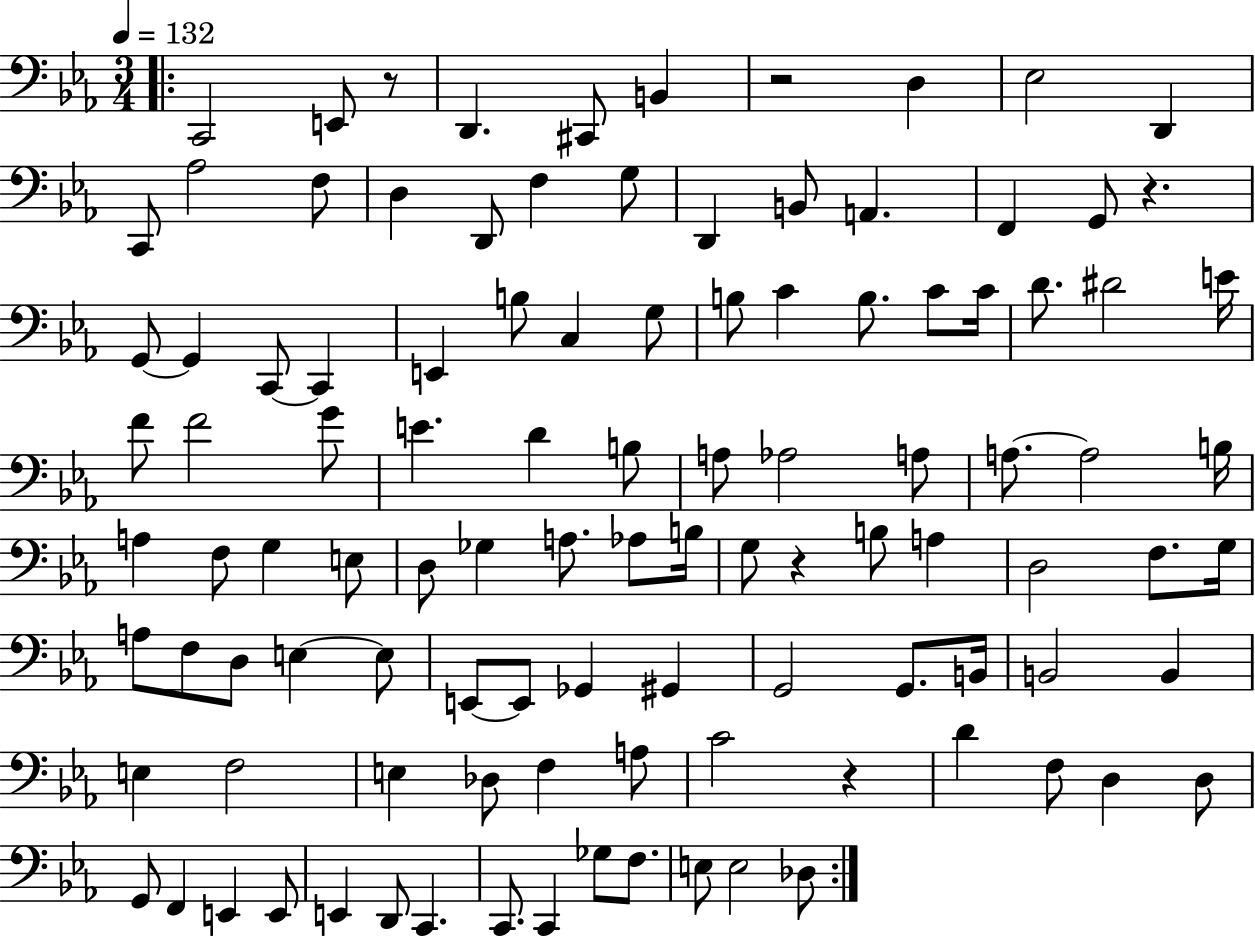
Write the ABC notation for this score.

X:1
T:
M:3/4
L:1/8
Q:1/4=132
K:Eb clef=bass
|: C,,4 =E,, z | D,,3 ^C,, =B,,2 | z4 D,2 | E,4 D,,2 |
C,, A,4 F, | D,2 D,, F,2 G, | D,,2 =B,, =A,,3 | F,,2 G,, z3 |
G,,- G,,2 C,,- C,,2 | =E,,2 =B, C,2 G, | =B, C2 =B,3/2 C C/2 | D3/2 ^D4 =E/2 |
F F4 G | =E3 D2 =B, | =A, _A,4 =A, | =A,3/2- =A,4 =B,/2 |
=A,2 F, G,2 =E, | D, _G,2 =A,3/2 _A, =B,/2 | G, z2 =B, =A,2 | D,4 F,3/2 G,/2 |
=A, F, D, =E,2- =E, | =E,,- =E,, _G,,2 ^G,,2 | G,,4 G,,3/2 =B,,/2 | =B,,4 =B,,2 |
=E,2 F,4 | =E,2 _D, F,2 =A, | C4 z2 | D2 F, D,2 D, |
G,, F,,2 =E,,2 =E,, | =E,,2 D,, C,,3 | C,,3/2 C,,2 _G, F,3/2 | =E, =E,4 _D, :|